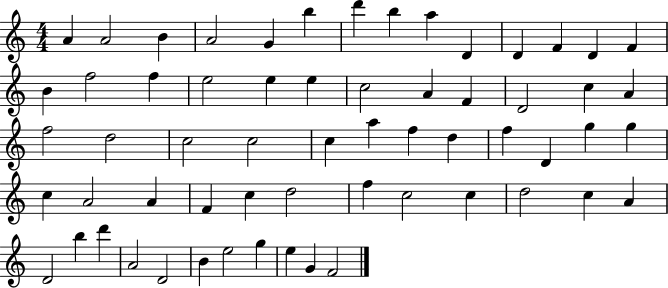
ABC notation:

X:1
T:
M:4/4
L:1/8
K:C
A2 A4 B2 | A4 G2 b2 | d'2 b2 a2 D2 | D2 F2 D2 F2 |
B2 f4 f2 | e4 e2 e2 | c4 A2 F2 | D4 c2 A2 |
f4 d4 | c4 c4 | c2 a2 f2 d2 | f2 D2 g2 g2 |
c2 A4 A2 | F2 c2 d4 | f2 c4 c2 | d4 c2 A2 |
D4 b2 d'2 | A4 D4 | B2 e4 g2 | e2 G2 F4 |]